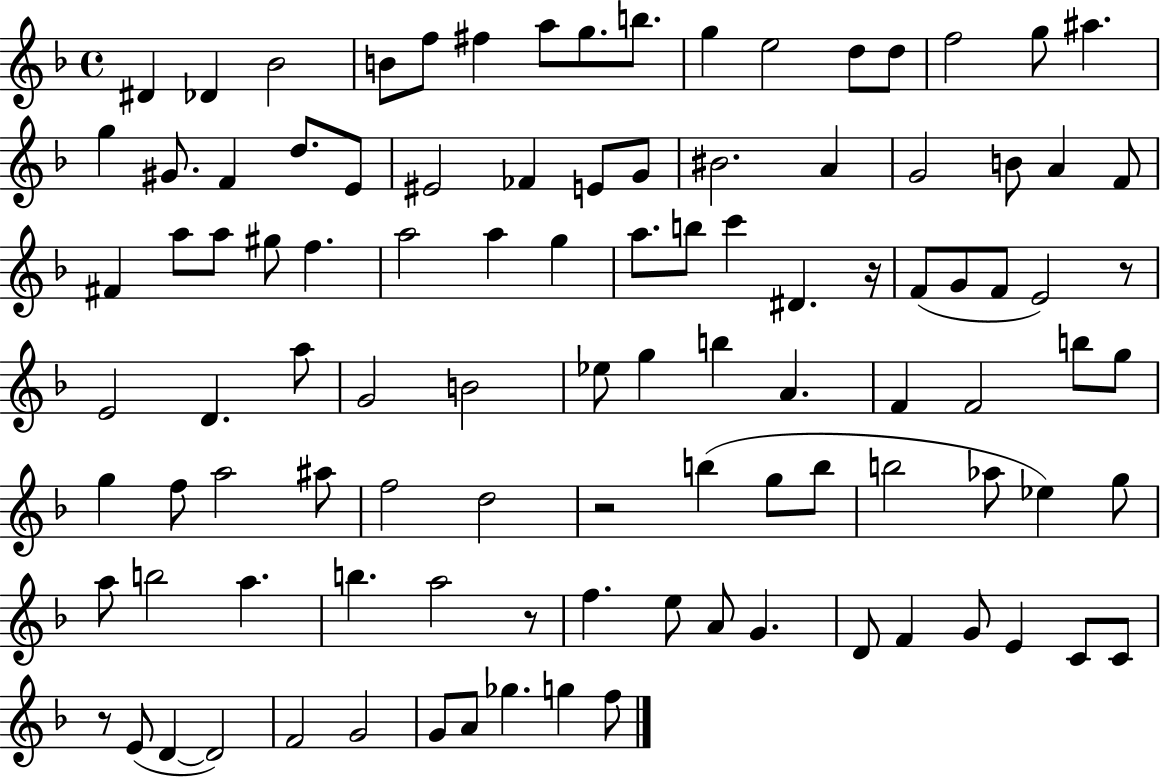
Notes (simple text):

D#4/q Db4/q Bb4/h B4/e F5/e F#5/q A5/e G5/e. B5/e. G5/q E5/h D5/e D5/e F5/h G5/e A#5/q. G5/q G#4/e. F4/q D5/e. E4/e E#4/h Fb4/q E4/e G4/e B#4/h. A4/q G4/h B4/e A4/q F4/e F#4/q A5/e A5/e G#5/e F5/q. A5/h A5/q G5/q A5/e. B5/e C6/q D#4/q. R/s F4/e G4/e F4/e E4/h R/e E4/h D4/q. A5/e G4/h B4/h Eb5/e G5/q B5/q A4/q. F4/q F4/h B5/e G5/e G5/q F5/e A5/h A#5/e F5/h D5/h R/h B5/q G5/e B5/e B5/h Ab5/e Eb5/q G5/e A5/e B5/h A5/q. B5/q. A5/h R/e F5/q. E5/e A4/e G4/q. D4/e F4/q G4/e E4/q C4/e C4/e R/e E4/e D4/q D4/h F4/h G4/h G4/e A4/e Gb5/q. G5/q F5/e